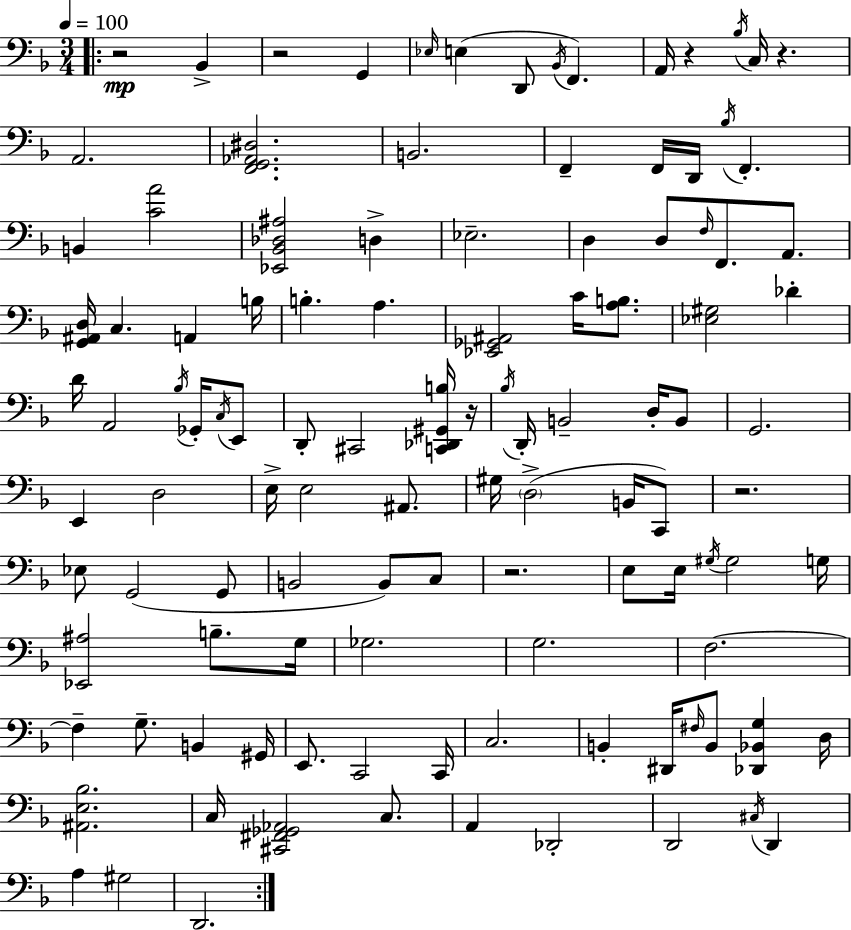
R/h Bb2/q R/h G2/q {Eb3/s} E3/q D2/e {Bb2/s} F2/q. A2/s R/q {Bb3/s} C3/s R/q. A2/h. [F2,G2,Ab2,D#3]/h. B2/h. F2/q F2/s D2/s {Bb3/s} F2/q. B2/q [C4,A4]/h [Eb2,Bb2,Db3,A#3]/h D3/q Eb3/h. D3/q D3/e {F3/s} F2/e. A2/e. [G2,A#2,D3]/s C3/q. A2/q B3/s B3/q. A3/q. [Eb2,Gb2,A#2]/h C4/s [A3,B3]/e. [Eb3,G#3]/h Db4/q D4/s A2/h {Bb3/s} Gb2/s {C3/s} E2/e D2/e C#2/h [C2,Db2,G#2,B3]/s R/s {Bb3/s} D2/s B2/h D3/s B2/e G2/h. E2/q D3/h E3/s E3/h A#2/e. G#3/s D3/h B2/s C2/e R/h. Eb3/e G2/h G2/e B2/h B2/e C3/e R/h. E3/e E3/s {G#3/s} G#3/h G3/s [Eb2,A#3]/h B3/e. G3/s Gb3/h. G3/h. F3/h. F3/q G3/e. B2/q G#2/s E2/e. C2/h C2/s C3/h. B2/q D#2/s {F#3/s} B2/e [Db2,Bb2,G3]/q D3/s [A#2,E3,Bb3]/h. C3/s [C#2,F#2,Gb2,Ab2]/h C3/e. A2/q Db2/h D2/h {C#3/s} D2/q A3/q G#3/h D2/h.